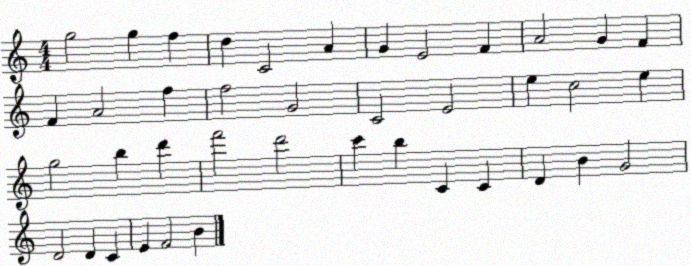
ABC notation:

X:1
T:
M:4/4
L:1/8
K:C
g4 g2 f2 | d2 C4 A2 | G2 E4 F2 | A4 G2 F2 |
F2 A4 f2 | f4 G4 | C4 E4 | e2 c4 e2 |
g4 b2 d'2 | f'4 d'4 | c'2 b2 C2 C2 | D2 B2 G4 |
D4 D2 C2 | E2 F4 B2 |]